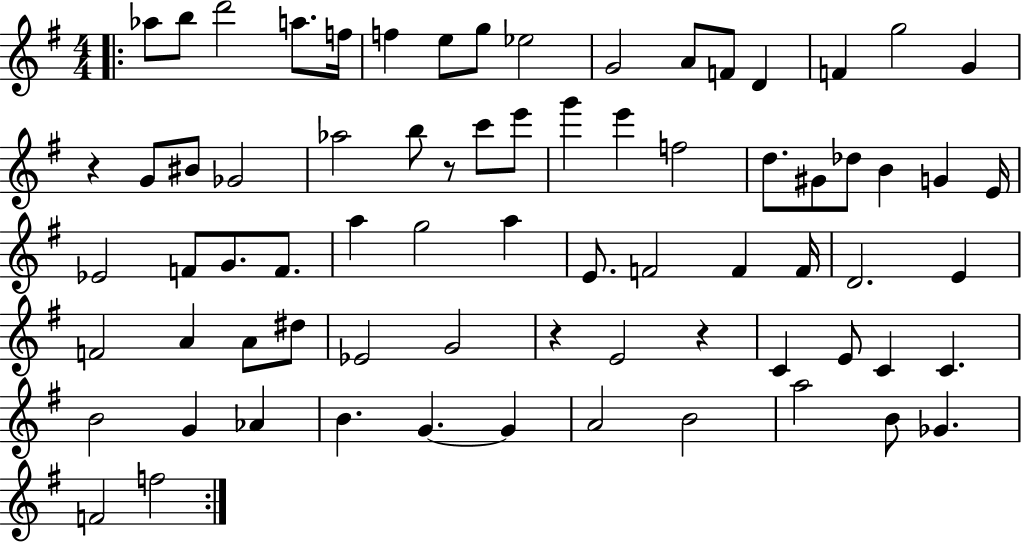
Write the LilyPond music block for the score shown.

{
  \clef treble
  \numericTimeSignature
  \time 4/4
  \key g \major
  \repeat volta 2 { \bar ".|:" aes''8 b''8 d'''2 a''8. f''16 | f''4 e''8 g''8 ees''2 | g'2 a'8 f'8 d'4 | f'4 g''2 g'4 | \break r4 g'8 bis'8 ges'2 | aes''2 b''8 r8 c'''8 e'''8 | g'''4 e'''4 f''2 | d''8. gis'8 des''8 b'4 g'4 e'16 | \break ees'2 f'8 g'8. f'8. | a''4 g''2 a''4 | e'8. f'2 f'4 f'16 | d'2. e'4 | \break f'2 a'4 a'8 dis''8 | ees'2 g'2 | r4 e'2 r4 | c'4 e'8 c'4 c'4. | \break b'2 g'4 aes'4 | b'4. g'4.~ g'4 | a'2 b'2 | a''2 b'8 ges'4. | \break f'2 f''2 | }
}